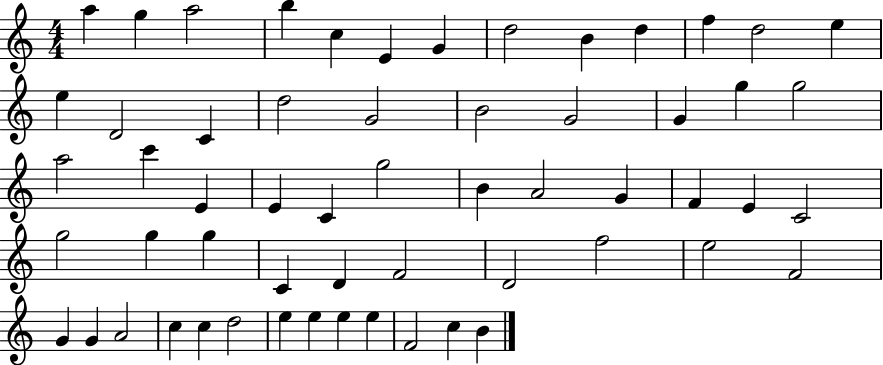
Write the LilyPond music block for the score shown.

{
  \clef treble
  \numericTimeSignature
  \time 4/4
  \key c \major
  a''4 g''4 a''2 | b''4 c''4 e'4 g'4 | d''2 b'4 d''4 | f''4 d''2 e''4 | \break e''4 d'2 c'4 | d''2 g'2 | b'2 g'2 | g'4 g''4 g''2 | \break a''2 c'''4 e'4 | e'4 c'4 g''2 | b'4 a'2 g'4 | f'4 e'4 c'2 | \break g''2 g''4 g''4 | c'4 d'4 f'2 | d'2 f''2 | e''2 f'2 | \break g'4 g'4 a'2 | c''4 c''4 d''2 | e''4 e''4 e''4 e''4 | f'2 c''4 b'4 | \break \bar "|."
}